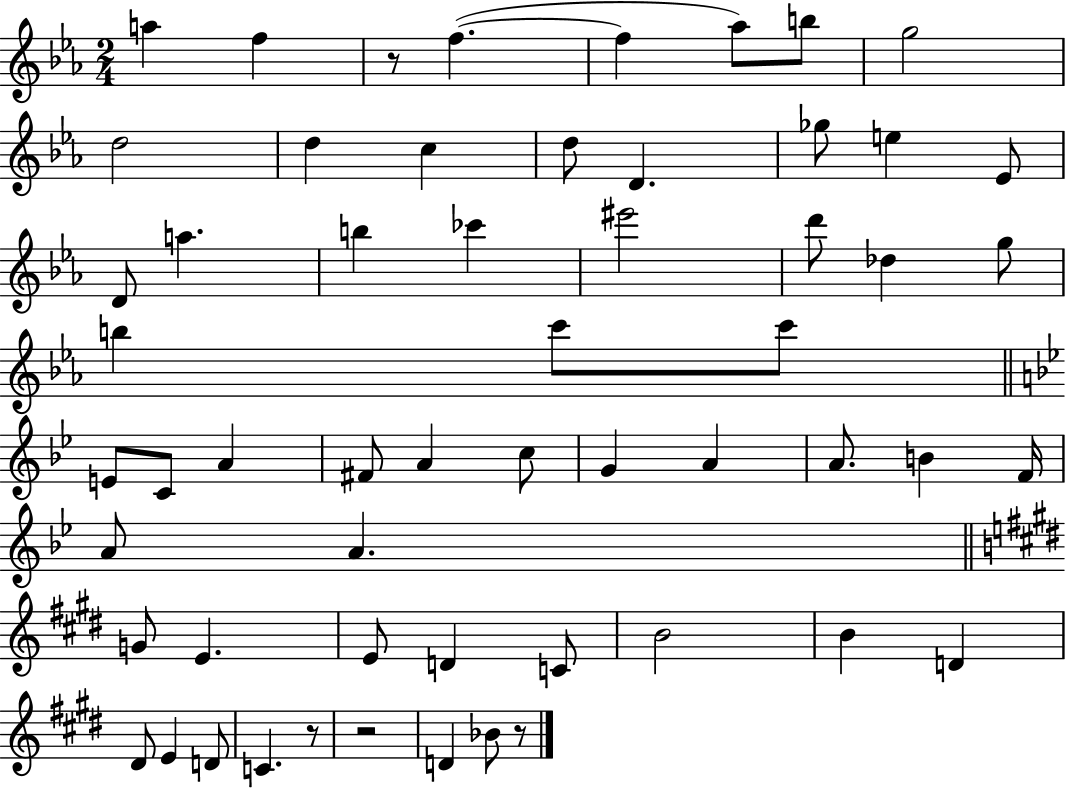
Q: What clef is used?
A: treble